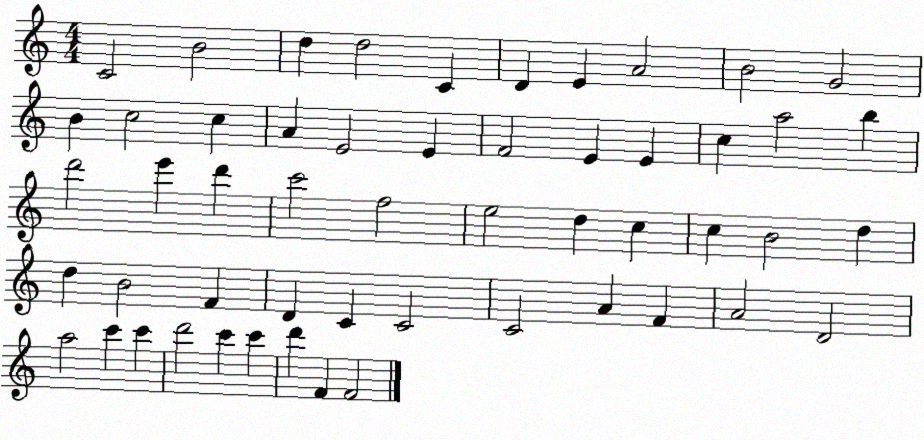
X:1
T:
M:4/4
L:1/8
K:C
C4 B4 | d2 d4 C2 | D2 E2 A4 | B4 G4 |
B2 c4 c2 | A2 E4 E2 | F4 E2 E2 | c2 a4 b2 |
d'4 e'2 d'2 | c'4 f4 | e4 d2 c2 | c2 B4 d2 |
d2 B4 F2 | D2 C2 C4 | C4 A2 F2 | A4 D4 |
a4 c'2 c'2 | d'4 c'2 c'2 | d'2 F2 F4 |]